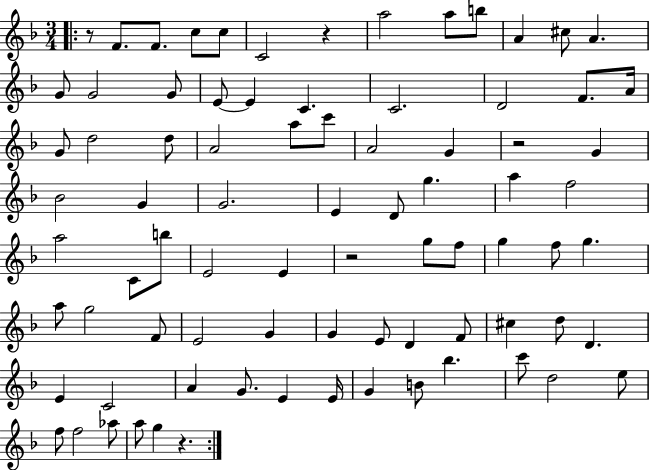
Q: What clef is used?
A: treble